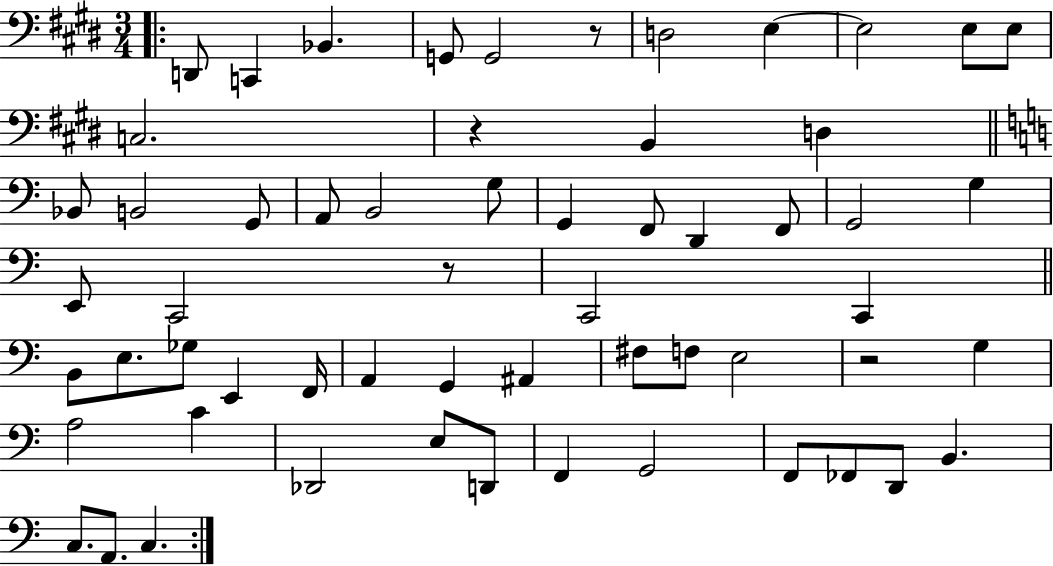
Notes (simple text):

D2/e C2/q Bb2/q. G2/e G2/h R/e D3/h E3/q E3/h E3/e E3/e C3/h. R/q B2/q D3/q Bb2/e B2/h G2/e A2/e B2/h G3/e G2/q F2/e D2/q F2/e G2/h G3/q E2/e C2/h R/e C2/h C2/q B2/e E3/e. Gb3/e E2/q F2/s A2/q G2/q A#2/q F#3/e F3/e E3/h R/h G3/q A3/h C4/q Db2/h E3/e D2/e F2/q G2/h F2/e Fb2/e D2/e B2/q. C3/e. A2/e. C3/q.